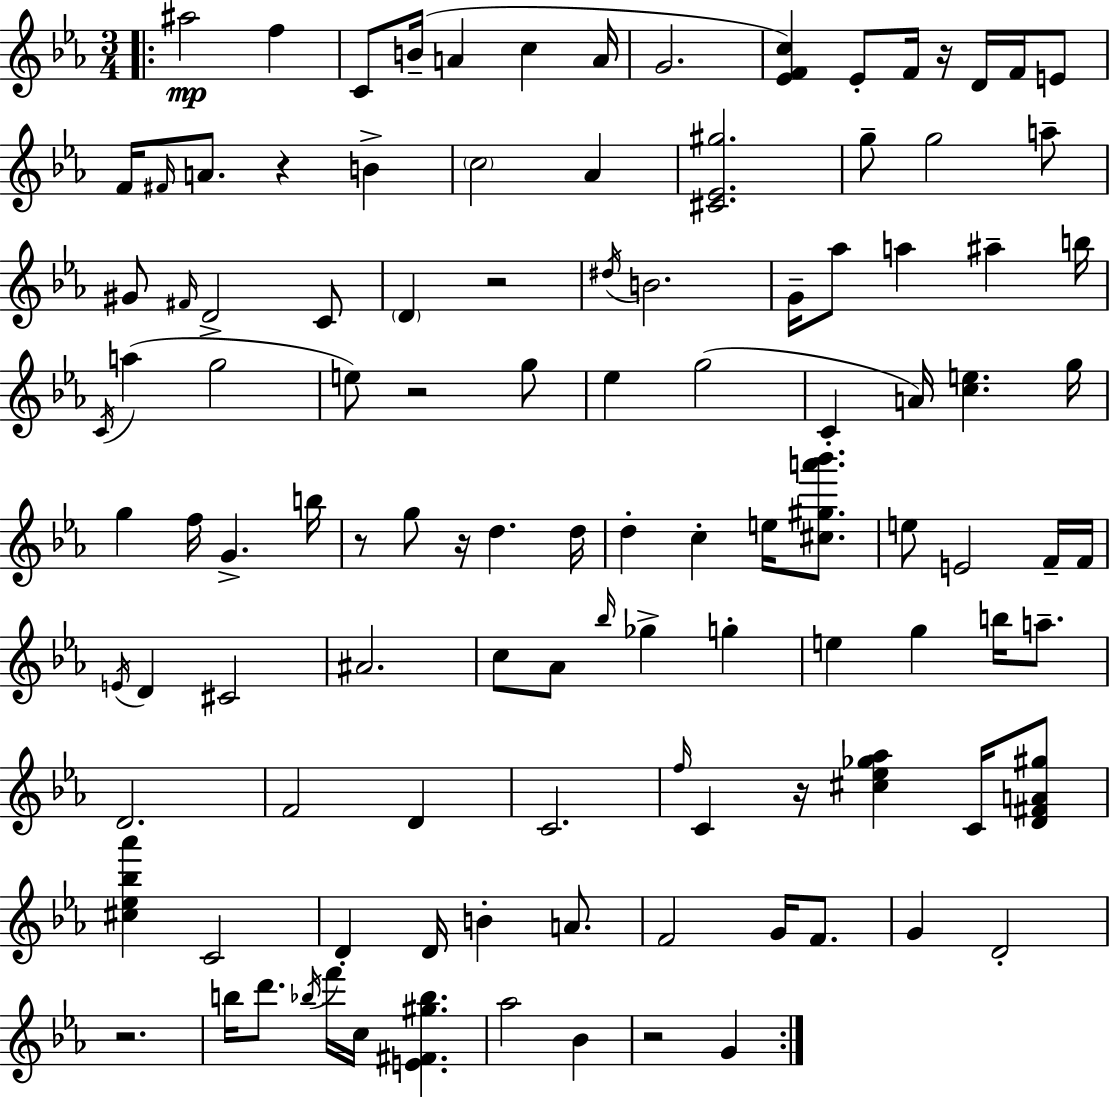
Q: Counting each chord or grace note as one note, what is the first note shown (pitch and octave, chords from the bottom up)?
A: A#5